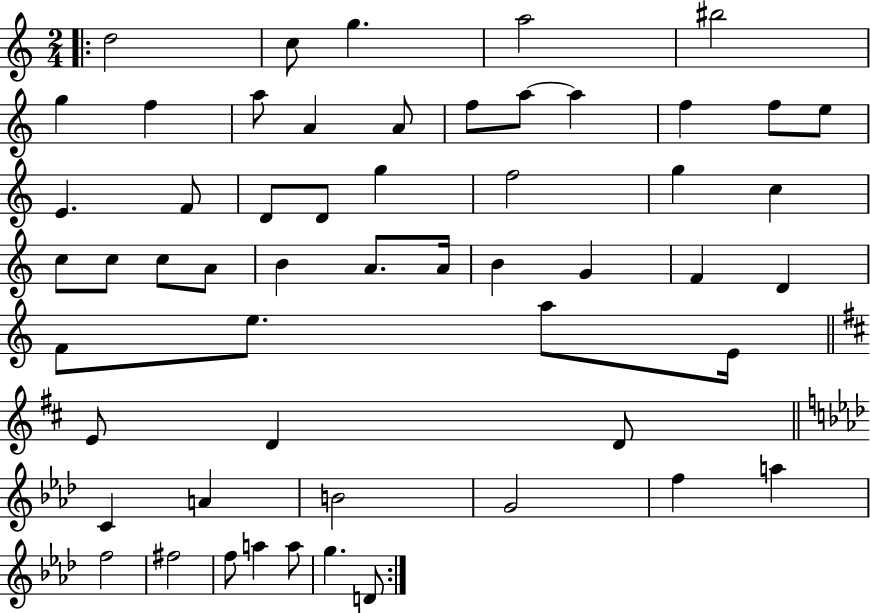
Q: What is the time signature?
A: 2/4